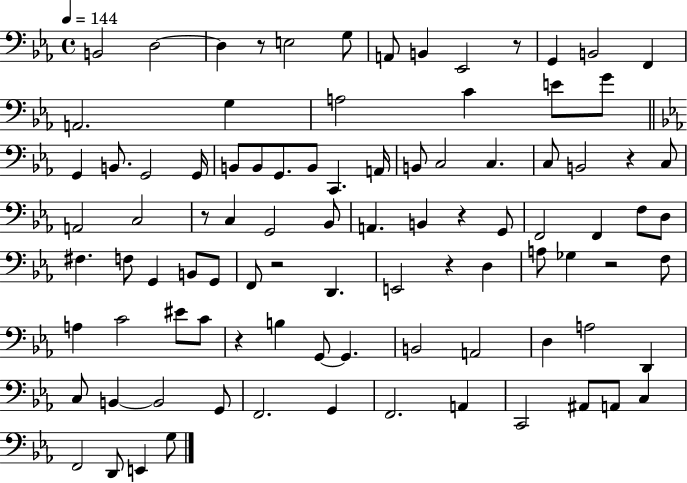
B2/h D3/h D3/q R/e E3/h G3/e A2/e B2/q Eb2/h R/e G2/q B2/h F2/q A2/h. G3/q A3/h C4/q E4/e G4/e G2/q B2/e. G2/h G2/s B2/e B2/e G2/e. B2/e C2/q. A2/s B2/e C3/h C3/q. C3/e B2/h R/q C3/e A2/h C3/h R/e C3/q G2/h Bb2/e A2/q. B2/q R/q G2/e F2/h F2/q F3/e D3/e F#3/q. F3/e G2/q B2/e G2/e F2/e R/h D2/q. E2/h R/q D3/q A3/e Gb3/q R/h F3/e A3/q C4/h E#4/e C4/e R/q B3/q G2/e G2/q. B2/h A2/h D3/q A3/h D2/q C3/e B2/q B2/h G2/e F2/h. G2/q F2/h. A2/q C2/h A#2/e A2/e C3/q F2/h D2/e E2/q G3/e